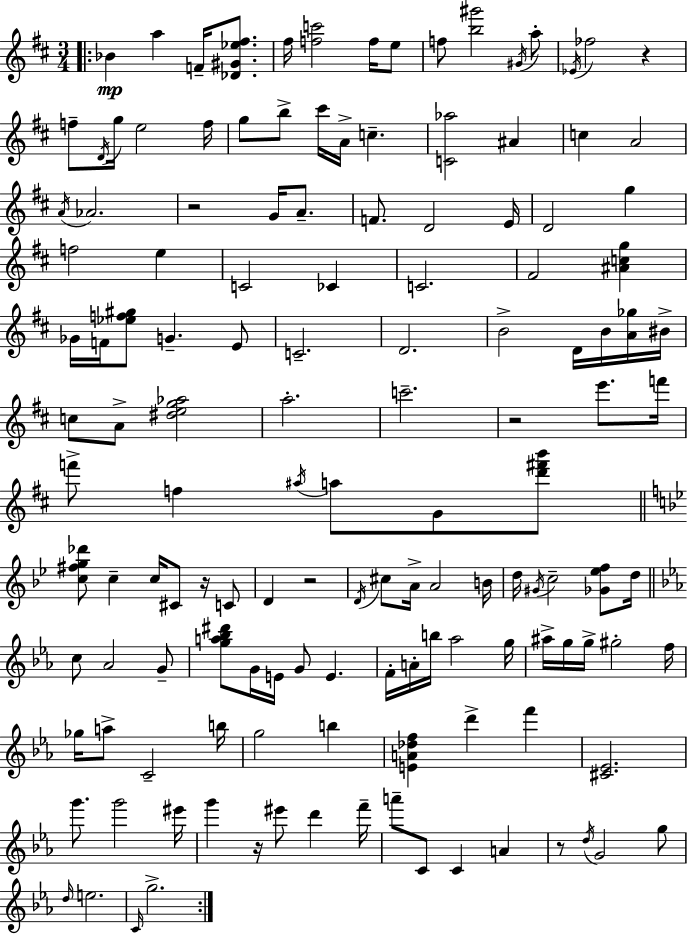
{
  \clef treble
  \numericTimeSignature
  \time 3/4
  \key d \major
  \repeat volta 2 { \bar ".|:" bes'4\mp a''4 f'16-- <des' gis' ees'' fis''>8. | fis''16 <f'' c'''>2 f''16 e''8 | f''8 <b'' gis'''>2 \acciaccatura { gis'16 } a''8-. | \acciaccatura { ees'16 } fes''2 r4 | \break f''8-- \acciaccatura { d'16 } g''16 e''2 f''16 | g''8 b''8-> cis'''16 a'16-> c''4.-- | <c' aes''>2 ais'4 | c''4 a'2 | \break \acciaccatura { a'16 } aes'2. | r2 g'16 a'8.-- | f'8. d'2 e'16 | d'2 g''4 | \break f''2 e''4 | c'2 ces'4 | c'2. | fis'2 <ais' c'' g''>4 | \break ges'16 f'16 <ees'' f'' gis''>8 g'4.-- e'8 | c'2.-- | d'2. | b'2-> d'16 b'16 <a' ges''>16 bis'16-> | \break c''8 a'8-> <dis'' e'' g'' aes''>2 | a''2.-. | c'''2.-- | r2 e'''8. f'''16 | \break f'''8-> f''4 \acciaccatura { ais''16 } a''8 g'8 <d''' fis''' b'''>8 | \bar "||" \break \key g \minor <c'' fis'' g'' des'''>8 c''4-- c''16 cis'8 r16 c'8 | d'4 r2 | \acciaccatura { d'16 } cis''8 a'16-> a'2 b'16 | d''16 \acciaccatura { gis'16 } c''2-- <ges' ees'' f''>8 d''16 | \break \bar "||" \break \key ees \major c''8 aes'2 g'8-- | <g'' a'' bes'' dis'''>8 g'16 e'16 g'8 e'4. | f'16-. a'16-. b''16 aes''2 g''16 | ais''16-> g''16 g''16-> gis''2-. f''16 | \break ges''16 a''8-> c'2-- b''16 | g''2 b''4 | <e' a' des'' f''>4 d'''4-> f'''4 | <cis' ees'>2. | \break g'''8. g'''2 eis'''16 | g'''4 r16 eis'''8 d'''4 f'''16-- | a'''8-- c'8 c'4 a'4 | r8 \acciaccatura { d''16 } g'2 g''8 | \break \grace { d''16 } e''2. | \grace { c'16 } g''2.-> | }
}